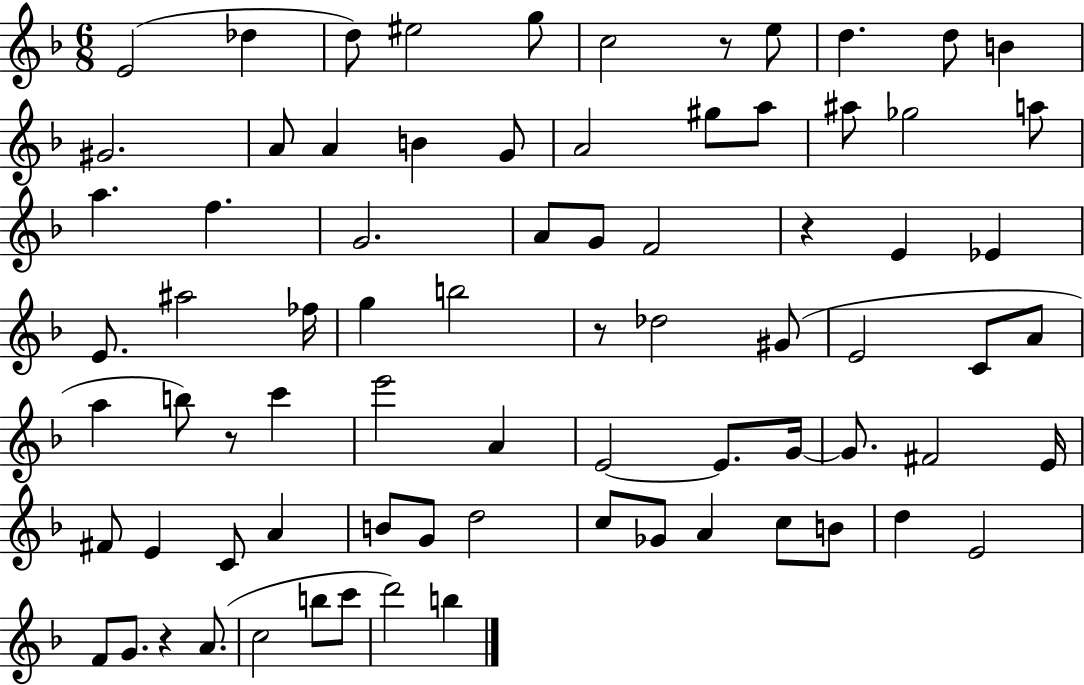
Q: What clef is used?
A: treble